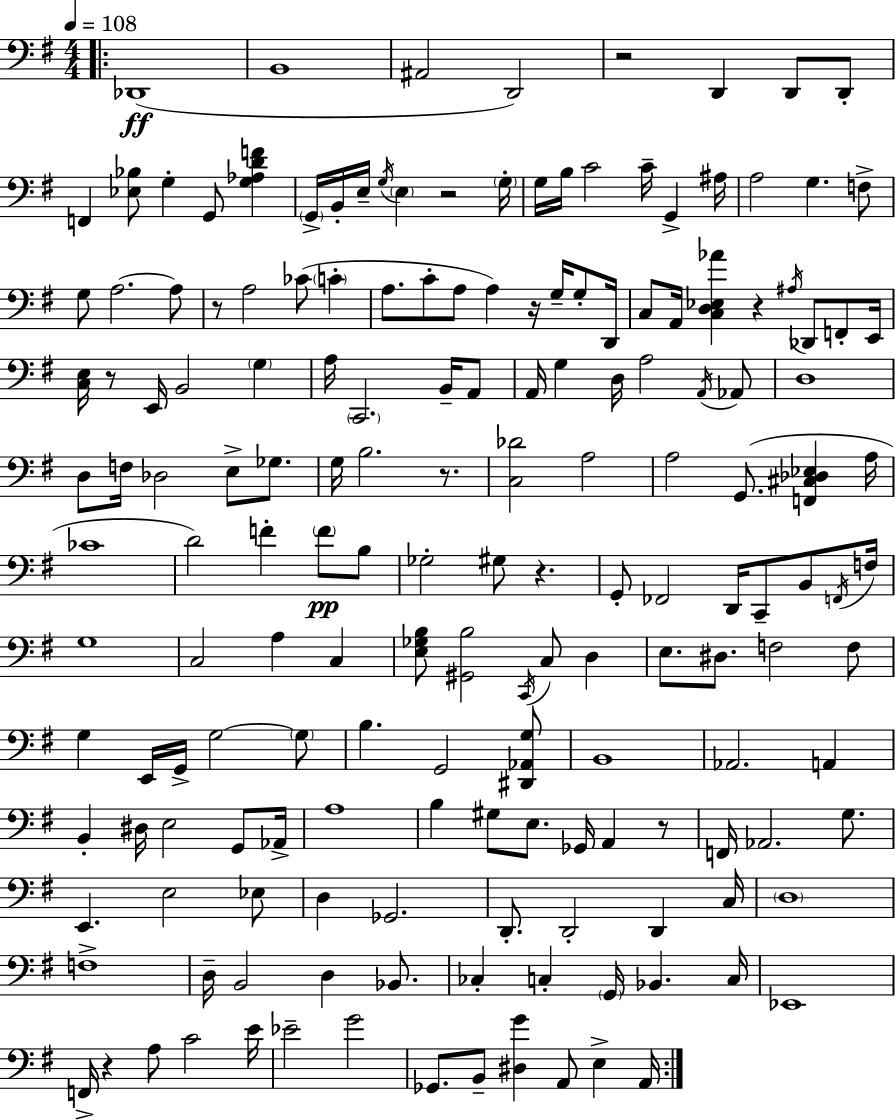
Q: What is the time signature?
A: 4/4